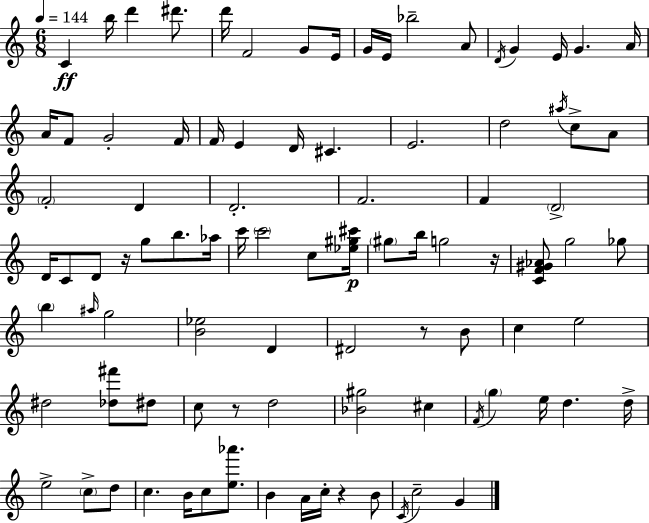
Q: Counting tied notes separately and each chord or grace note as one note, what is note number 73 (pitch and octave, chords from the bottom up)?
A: D5